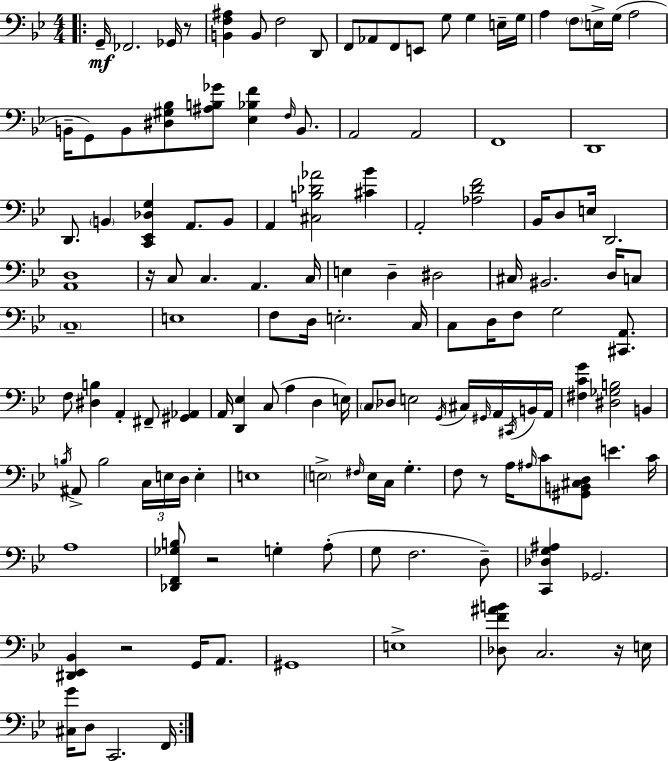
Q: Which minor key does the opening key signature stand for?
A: G minor